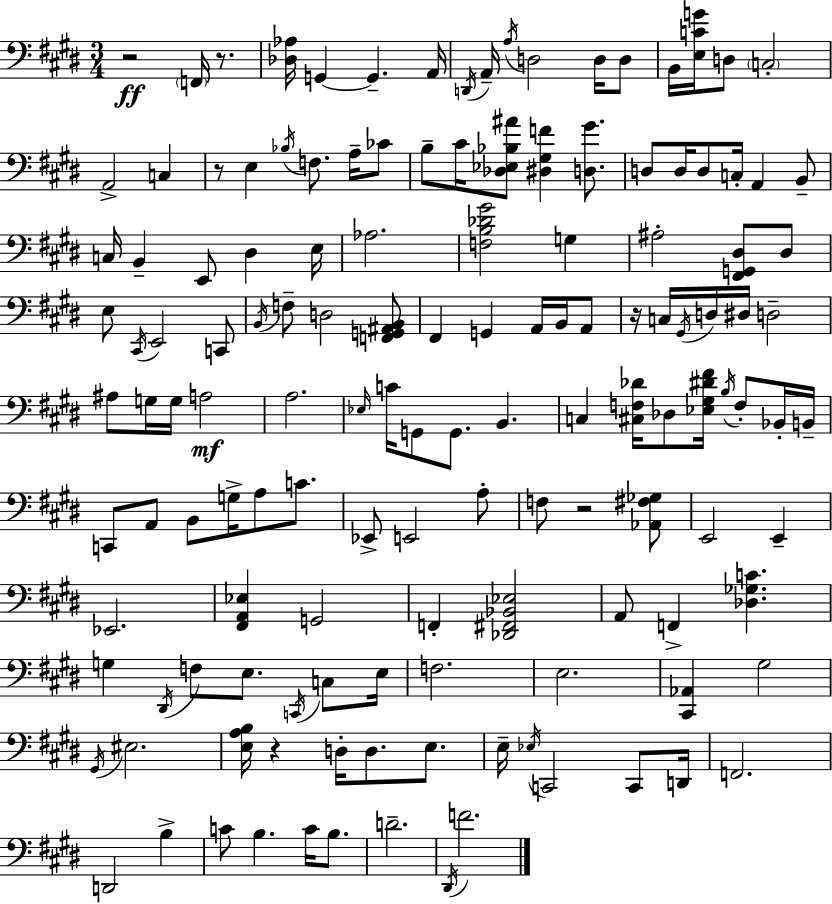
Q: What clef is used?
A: bass